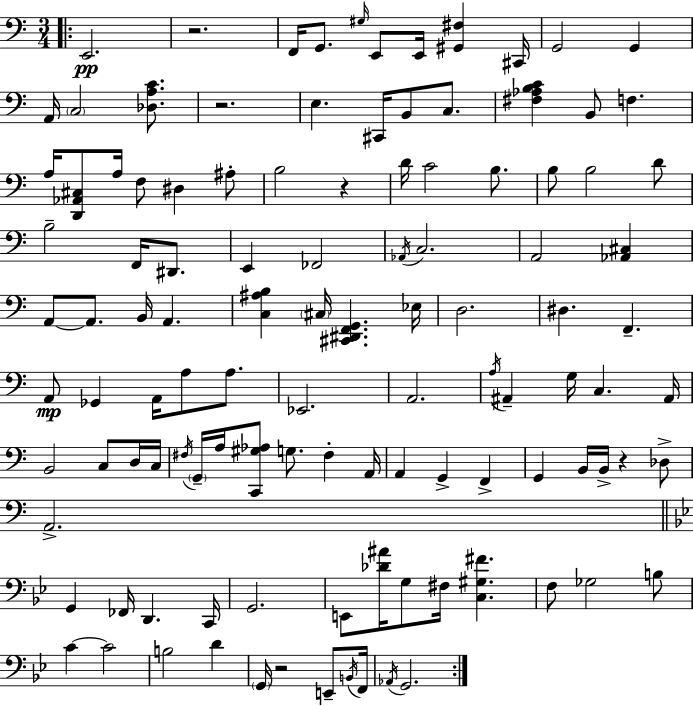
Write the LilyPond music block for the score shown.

{
  \clef bass
  \numericTimeSignature
  \time 3/4
  \key a \minor
  \repeat volta 2 { \bar ".|:" e,2.\pp | r2. | f,16 g,8. \grace { gis16 } e,8 e,16 <gis, fis>4 cis,16 | g,2 g,4 | \break a,16 \parenthesize c2 <des a c'>8. | r2. | e4. cis,16 b,8 c8. | <fis aes b c'>4 b,8 f4. | \break a16 <d, aes, cis>8 a16 f8 dis4 ais8-. | b2 r4 | d'16 c'2 b8. | b8 b2 d'8 | \break b2-- f,16 dis,8. | e,4 fes,2 | \acciaccatura { aes,16 } c2. | a,2 <aes, cis>4 | \break a,8~ a,8. b,16 a,4. | <c ais b>4 \parenthesize cis16 <cis, dis, f, g,>4. ees16 | d2. | dis4. f,4.-- | \break a,8\mp ges,4 a,16 a8 a8. | ees,2. | a,2. | \acciaccatura { a16 } ais,4-- g16 c4. ais,16 | \break b,2 c8 d16 c16 | \acciaccatura { fis16 } \parenthesize g,16-- a16 <c, gis aes>8 g8. fis4-. a,16 | a,4 g,4-> f,4-> | g,4 b,16 b,16-> r4 des8-> | \break a,2.-> | \bar "||" \break \key bes \major g,4 fes,16 d,4. c,16 | g,2. | e,8 <des' ais'>16 g8 fis16 <c gis fis'>4. | f8 ges2 b8 | \break c'4~ c'2 | b2 d'4 | \parenthesize g,16 r2 e,8-- \acciaccatura { b,16 } f,16 | \acciaccatura { aes,16 } g,2. | \break }
}